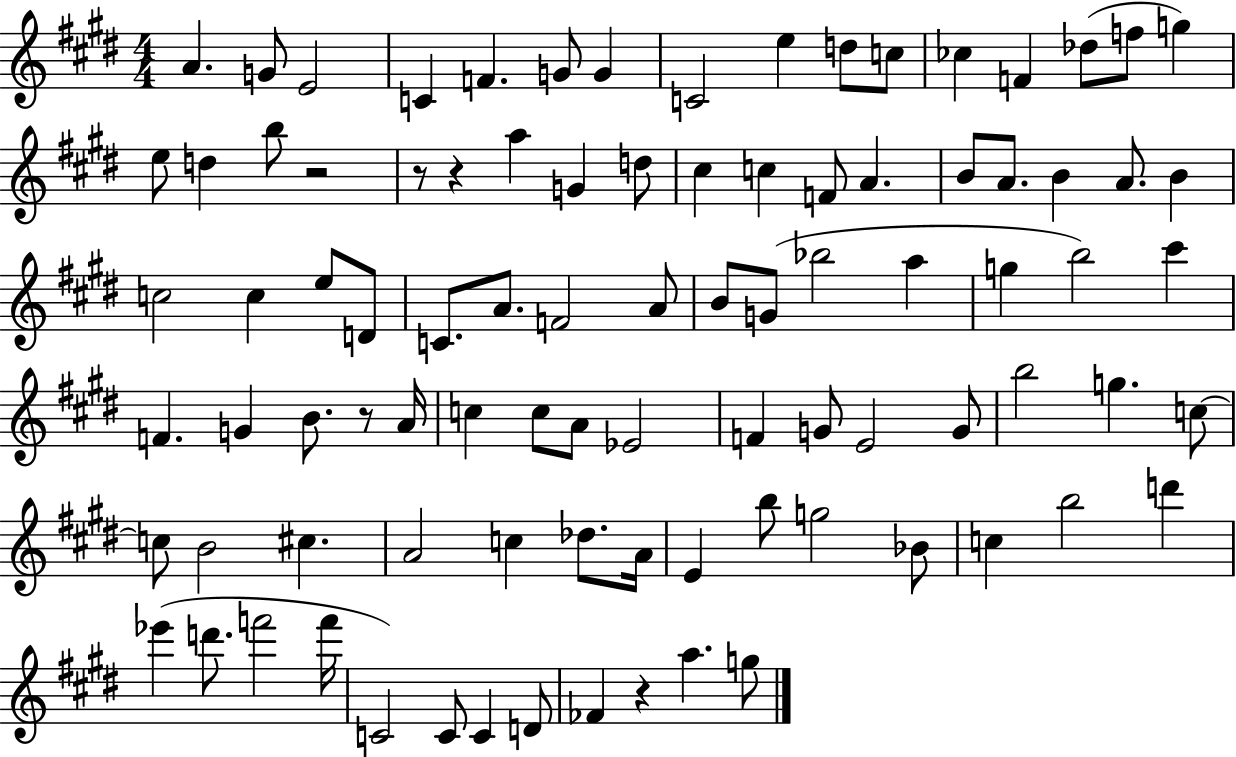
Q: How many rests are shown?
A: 5